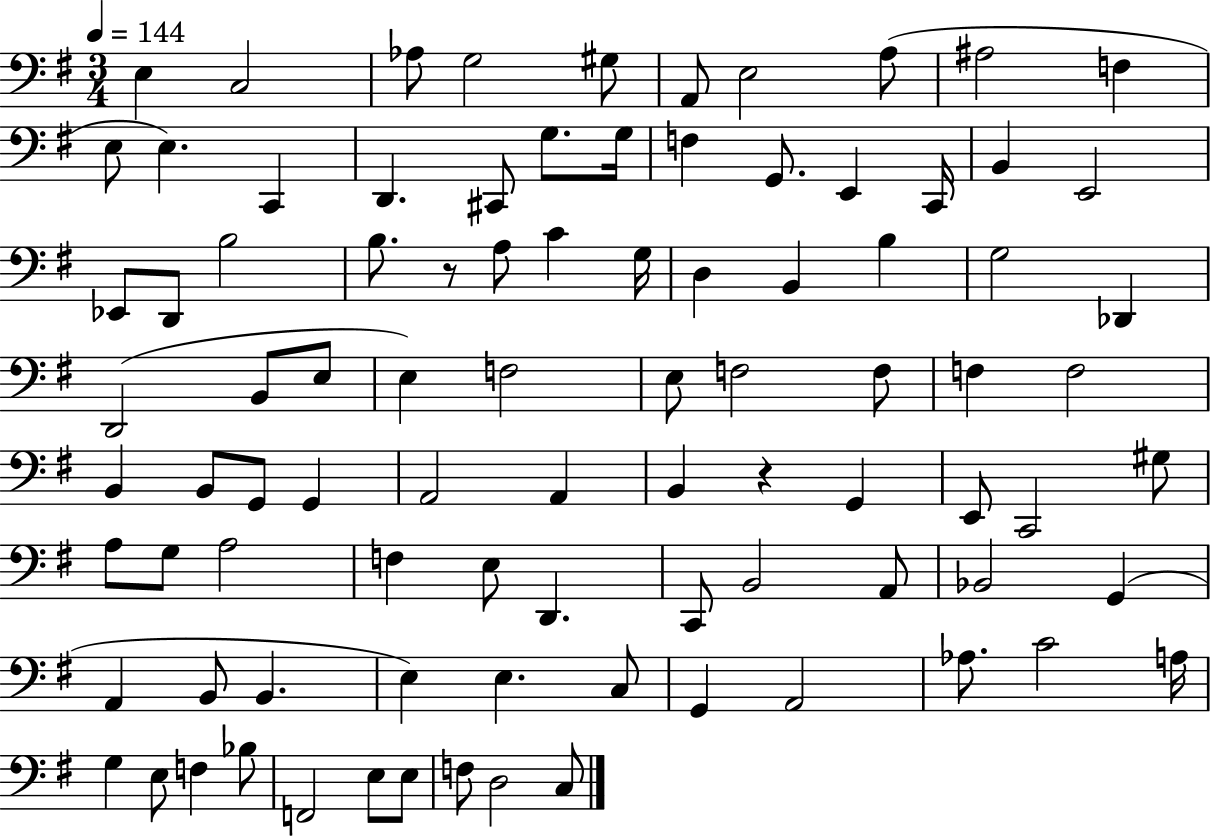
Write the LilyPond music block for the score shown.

{
  \clef bass
  \numericTimeSignature
  \time 3/4
  \key g \major
  \tempo 4 = 144
  e4 c2 | aes8 g2 gis8 | a,8 e2 a8( | ais2 f4 | \break e8 e4.) c,4 | d,4. cis,8 g8. g16 | f4 g,8. e,4 c,16 | b,4 e,2 | \break ees,8 d,8 b2 | b8. r8 a8 c'4 g16 | d4 b,4 b4 | g2 des,4 | \break d,2( b,8 e8 | e4) f2 | e8 f2 f8 | f4 f2 | \break b,4 b,8 g,8 g,4 | a,2 a,4 | b,4 r4 g,4 | e,8 c,2 gis8 | \break a8 g8 a2 | f4 e8 d,4. | c,8 b,2 a,8 | bes,2 g,4( | \break a,4 b,8 b,4. | e4) e4. c8 | g,4 a,2 | aes8. c'2 a16 | \break g4 e8 f4 bes8 | f,2 e8 e8 | f8 d2 c8 | \bar "|."
}